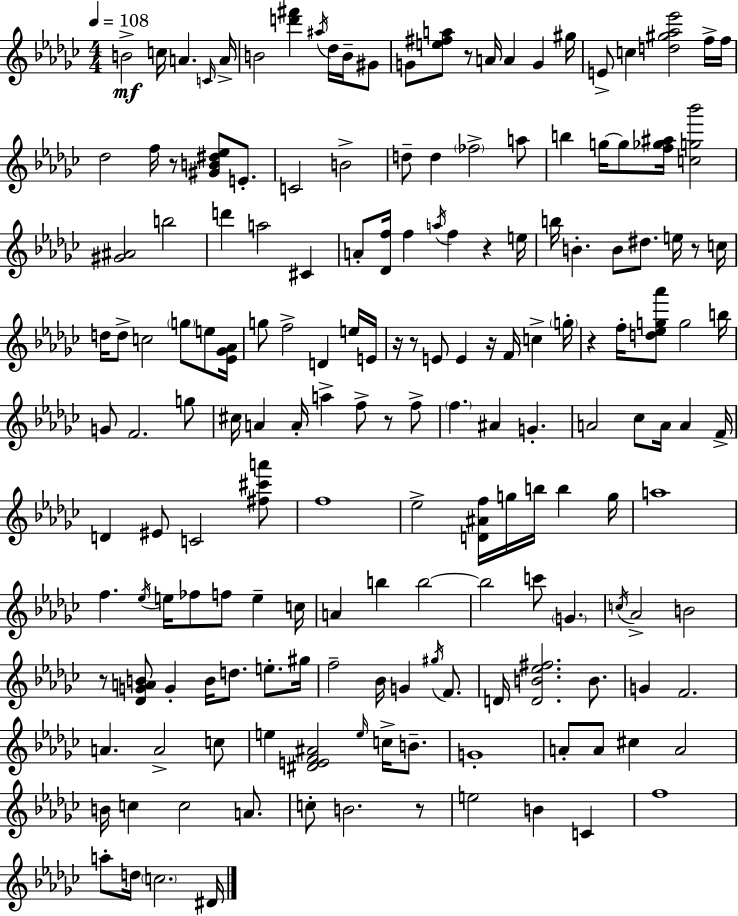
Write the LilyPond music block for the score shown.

{
  \clef treble
  \numericTimeSignature
  \time 4/4
  \key ees \minor
  \tempo 4 = 108
  b'2->\mf c''16 a'4. \grace { c'16 } a'16-> | b'2 <d''' fis'''>4 \acciaccatura { ais''16 } des''16 b'16-- gis'8 | g'8 <e'' fis'' a''>8 r8 a'16 a'4 g'4 gis''16 | e'8-> c''4 <d'' gis'' aes'' ees'''>2 f''16-> f''16 | \break des''2 f''16 r8 <gis' b' dis'' ees''>8 e'8.-. | c'2 b'2-> | d''8-- d''4 \parenthesize fes''2-> a''8 | b''4 g''16~ g''8 <f'' ges'' ais''>16 <c'' g'' bes'''>2 | \break <gis' ais'>2 b''2 | d'''4 a''2 cis'4 | a'8-. <des' f''>16 f''4 \acciaccatura { a''16 } f''4 r4 e''16 | b''16 b'4.-. b'8 dis''8. e''16 r8 c''16 | \break d''16 d''8-> c''2 \parenthesize g''8 e''8 <ees' ges' aes'>16 | g''8 f''2-> d'4 e''16 e'16 | r16 r8 e'8 e'4 r16 f'16 c''4-> \parenthesize g''16-. | r4 f''16-. <d'' ees'' g'' aes'''>8 g''2 b''16 | \break g'8 f'2. g''8 | cis''16 a'4 a'16-. a''4-> f''8-> r8 f''8-> | \parenthesize f''4. ais'4 g'4.-. | a'2 ces''8 a'16 a'4 f'16-> | \break d'4 eis'8 c'2 <fis'' cis''' a'''>8 | f''1 | ees''2-> <d' ais' f''>16 g''16 b''16 b''4 g''16 | a''1 | \break f''4. \acciaccatura { ees''16 } e''16 fes''8 f''8 e''4-- c''16 | a'4 b''4 b''2~ | b''2 c'''8 \parenthesize g'4. | \acciaccatura { c''16 } aes'2-> b'2 | \break r8 <des' g' a' b'>8 g'4-. b'16 d''8. e''8.-. gis''16 | f''2-- bes'16 g'4 \acciaccatura { gis''16 } f'8. | d'16 <d' b' ees'' fis''>2. b'8. | g'4 f'2. | \break a'4. a'2-> c''8 | e''4 <dis' e' f' ais'>2 \grace { e''16 } c''16-> b'8.-- | g'1-. | a'8-. a'8 cis''4 a'2 | \break b'16 c''4 c''2 a'8. | c''8-. b'2. r8 | e''2 b'4 c'4 | f''1 | \break a''8-. d''16 \parenthesize c''2. dis'16 | \bar "|."
}